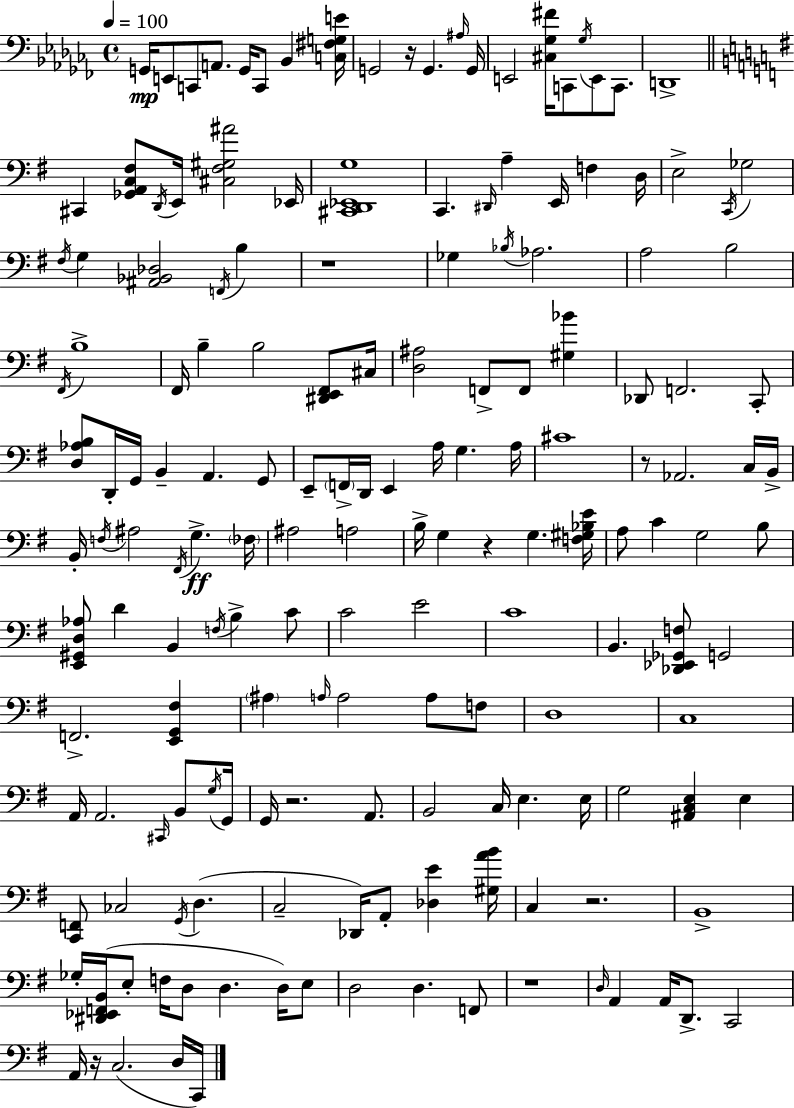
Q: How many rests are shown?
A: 8